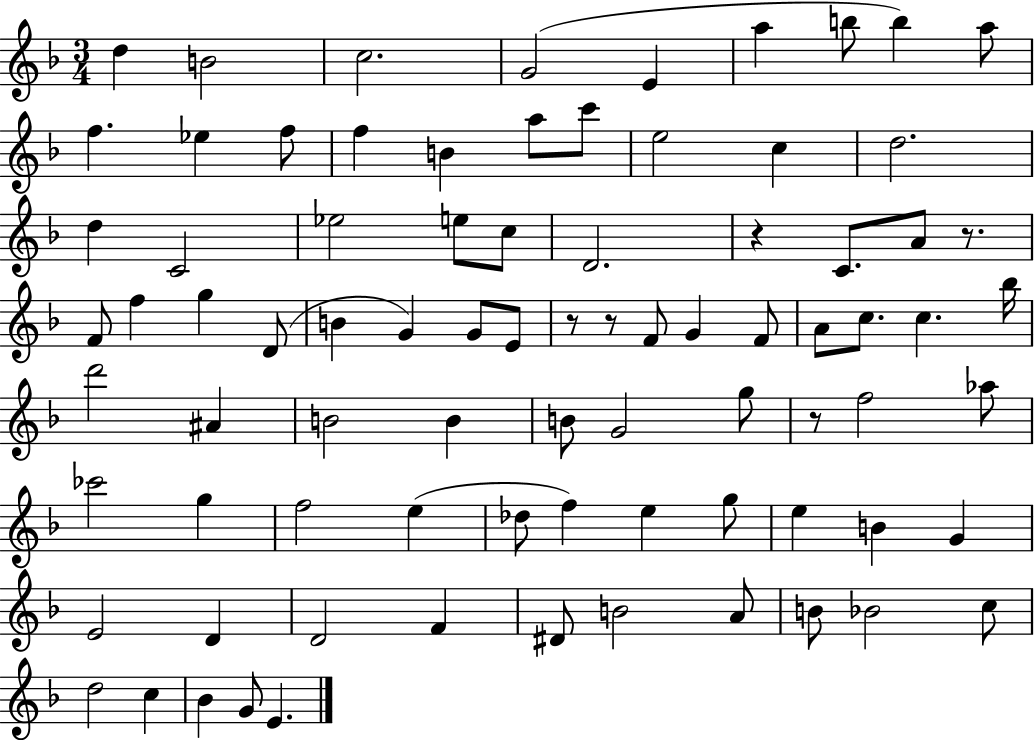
{
  \clef treble
  \numericTimeSignature
  \time 3/4
  \key f \major
  d''4 b'2 | c''2. | g'2( e'4 | a''4 b''8 b''4) a''8 | \break f''4. ees''4 f''8 | f''4 b'4 a''8 c'''8 | e''2 c''4 | d''2. | \break d''4 c'2 | ees''2 e''8 c''8 | d'2. | r4 c'8. a'8 r8. | \break f'8 f''4 g''4 d'8( | b'4 g'4) g'8 e'8 | r8 r8 f'8 g'4 f'8 | a'8 c''8. c''4. bes''16 | \break d'''2 ais'4 | b'2 b'4 | b'8 g'2 g''8 | r8 f''2 aes''8 | \break ces'''2 g''4 | f''2 e''4( | des''8 f''4) e''4 g''8 | e''4 b'4 g'4 | \break e'2 d'4 | d'2 f'4 | dis'8 b'2 a'8 | b'8 bes'2 c''8 | \break d''2 c''4 | bes'4 g'8 e'4. | \bar "|."
}